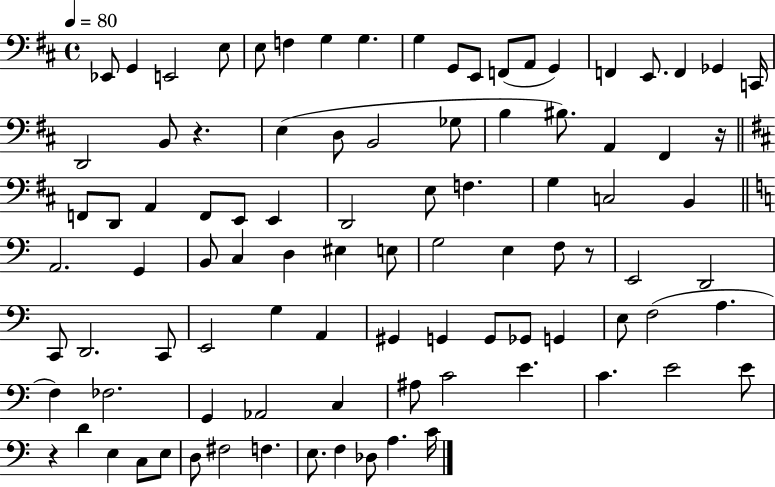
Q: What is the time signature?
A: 4/4